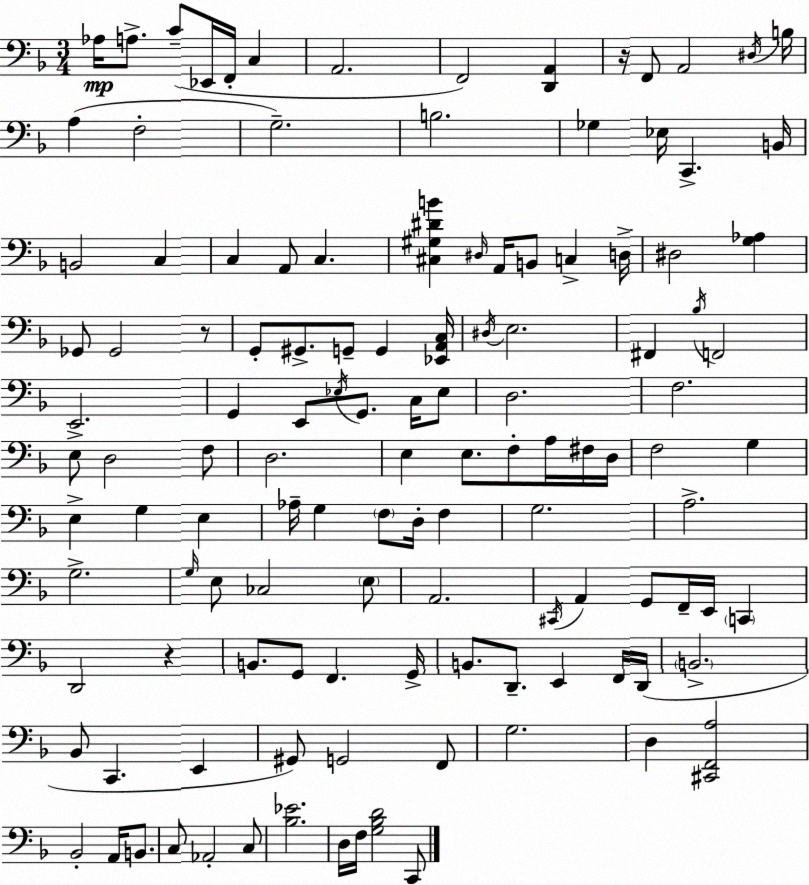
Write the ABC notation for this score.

X:1
T:
M:3/4
L:1/8
K:Dm clef=bass
!mp!_A,/2 !accent!=A,3/2 (!tenuto!C _E,,/2 .F,,/2 C,2 | A,,6 | F,,4) [D,,A,,]2 | z/2 F,, A,,4 {/^D,/2} =B,/2 |
(A,2 .F,4 | !tenuto!G,6) | =B,6 | _G,2 _E,/2 !accent!C,,3 =B,,/2 |
=B,,4 C,2 | C,2 A,, C,3 | [^C,^G,^D=B]2 {^D,/2} A,,/2 =B,, !accent!=C,2 !accent!=D,/2 | ^D,4 [G,_A,]2 |
_G,, _G,,4 z | .G,, !accent!^G,,3/2 !tenuto!=G,, =G,,2 [_E,,A,,C,]/2 | {/^D,/2} E,6 | ^F,,2 {/B,/2} =F,,4 |
E,,6 | G,,2 E,, {/_E,/2} G,,3/2 C,/2 _E, | D,6 | F,6 |
!accent!E, D,4 F, | D,6 | E,2 E,3/2 .F, A,/2 ^F,/2 D,/2 | F,4 G,2 |
!accent!E,2 G,2 E,2 | !tenuto!_A,/2 G,2 F, .D,/2 F,2 | G,6 | !accent!A,6 |
!accent!G,6 | {G,/2} E, _C,4 E, | A,,6 | {/^C,,/2} A,,2 G,, !tenuto!F,,/2 E,,/2 =C,,2 |
D,,4 z2 | =B,,3/2 G,, F,,3 !accent!G,,/2 | =B,,3/2 !tenuto!D,,3/2 E,,2 F,,/2 (D,,/2 | !accent!=B,,6 |
B,, C,,3 E,,2 | ^G,,) =G,,4 F,, | G,6 | D,2 [^C,,F,,A,]4 |
.B,,4 A,,/2 =B,,3/2 | C, ._A,,4 C, | [B,_E]6 | D,/2 F,/2 [G,B,D]4 C,, |]